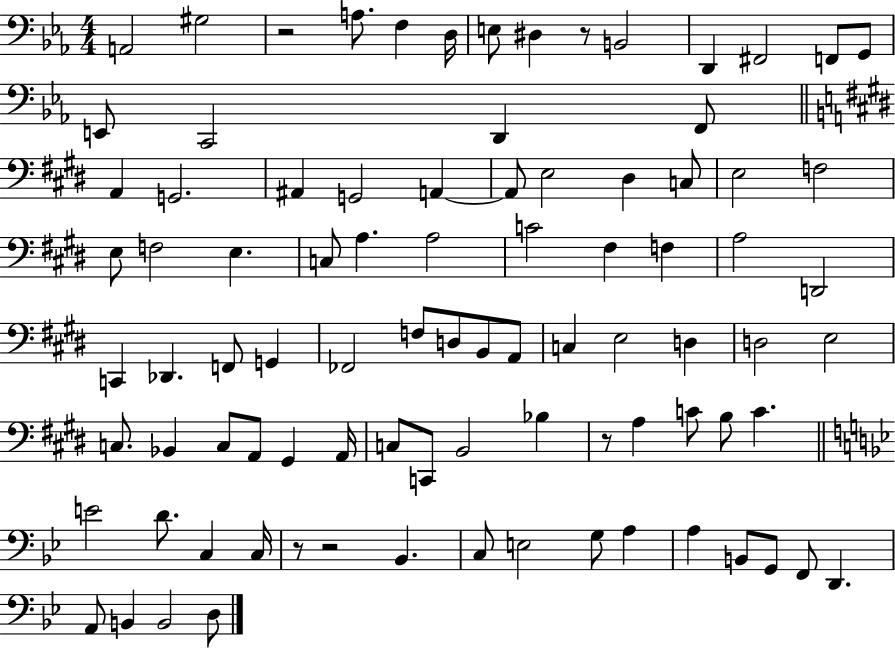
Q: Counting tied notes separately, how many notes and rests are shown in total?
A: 89